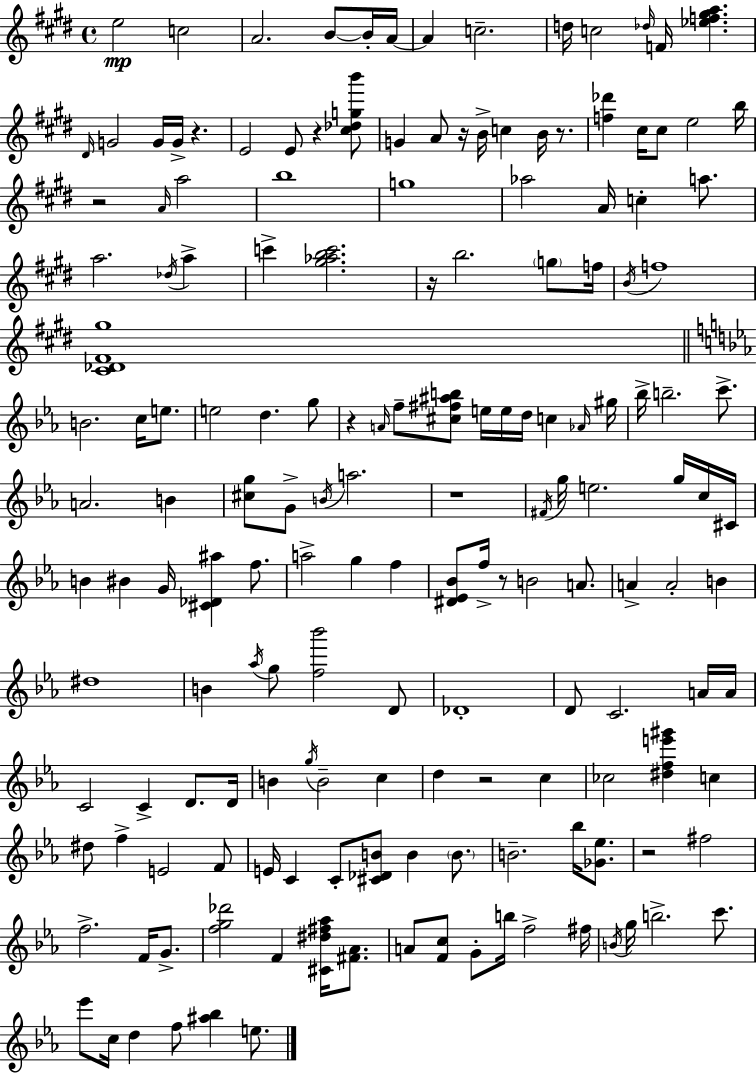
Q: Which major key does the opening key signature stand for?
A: E major